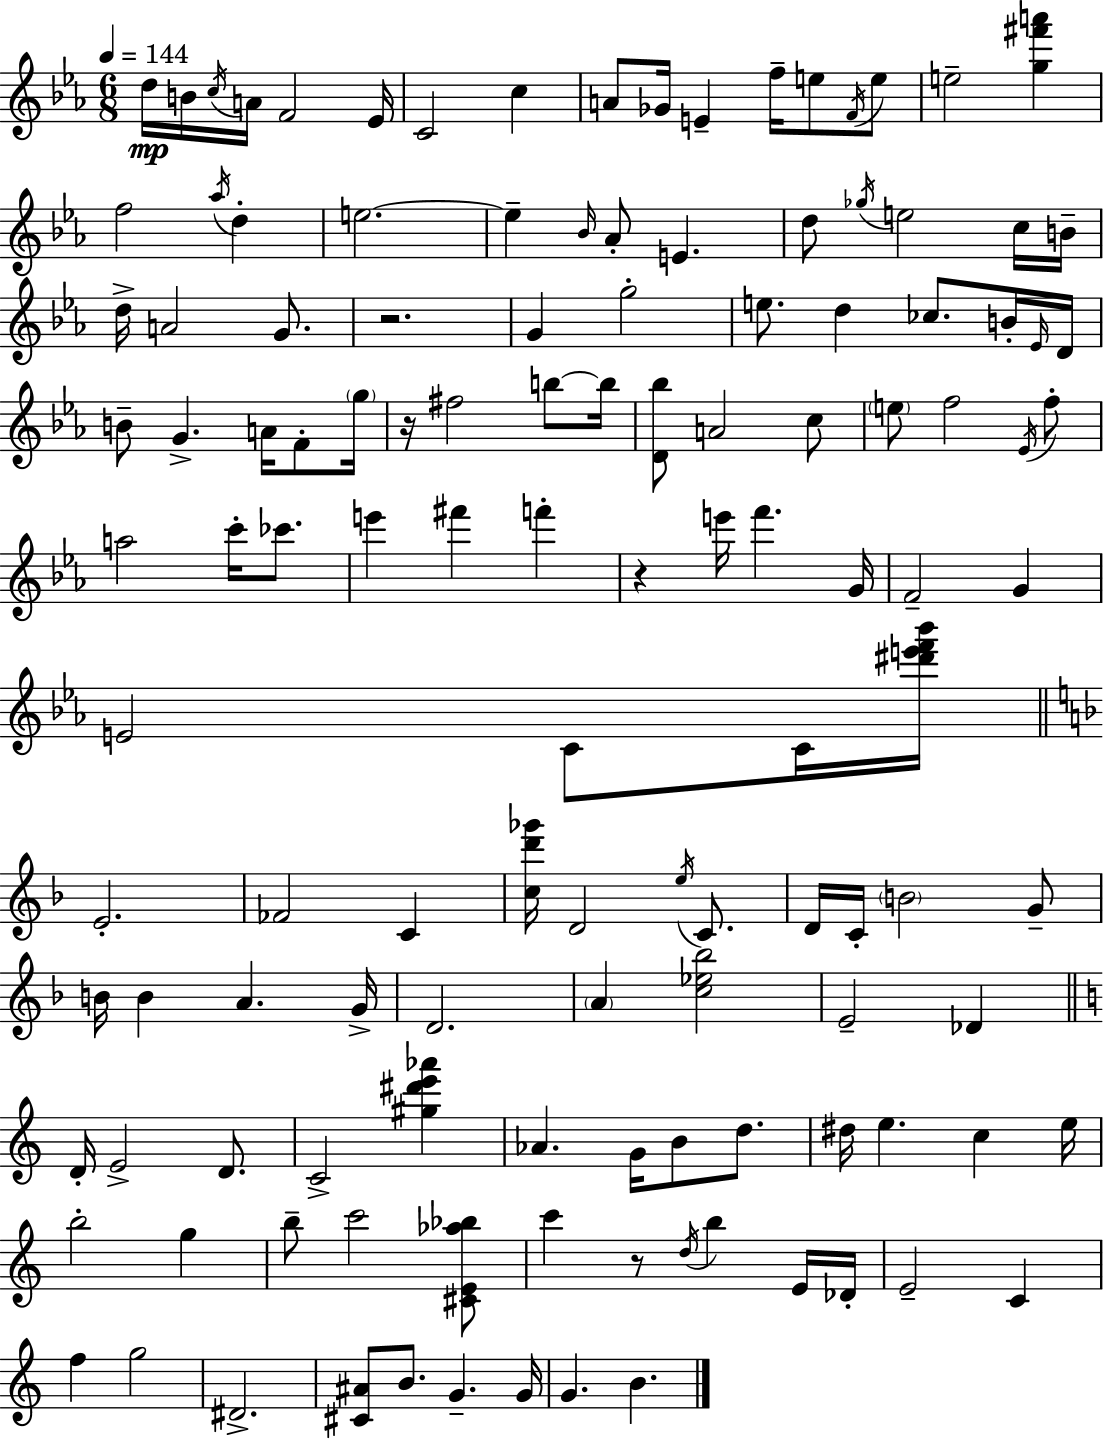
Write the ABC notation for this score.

X:1
T:
M:6/8
L:1/8
Q:1/4=144
K:Eb
!mp!d/2 =B/2 {/c/2} =A/2 F4 E/2 | C4 c2 | =A _G/2 !tenuto!=E2 !tenuto!f/2 =e {/F/2} =e | !tenuto!=e4 [g^f'=a']2 |
f4 {/a/2} .d2 | =e6- | !tenuto!=e2 {B/2} .A =E3 | d {/_g/2} =e4 c/2 !tenuto!=B/2 |
!accent!d/2 =A4 G3/2 | z6 | G2 .g4 | =e3/2 d2 _c3/2 .=B/2 {_E/2} D/2 |
!tenuto!=B !accent!G3 =A/2 .F g/2 | z/2 ^f4 =b- =b/2 | [Db] =A4 c | =e f4 {/_E/2} .f |
=a4 .c'/2 _c'3/2 | =e'2 ^f'2 .=f'2 | z2 =e'/2 f'3 G/2 | !tenuto!F4 G2 |
=E4 C C/2 [^d'=e'f'b']/2 ||
K:F
.E6 | _F4 C2 | [cd'_g']/2 D4 {/e/2} C3/2 | D/2 .C/2 =B4 !tenuto!G |
=B/2 =B2 A3 !accent!G/2 | D6 | A2 [c_eb]4 | !tenuto!E4 _D2 ||
K:C
.D/2 !accent!E4 D3/2 | !accent!C4 [^g^d'e'_a']2 | _A3 G/2 B d3/2 | ^d/2 e3 c2 e/2 |
.b4 g2 | !tenuto!b c'4 [^CE_a_b] | c'2 z {/d/2} b2 E/2 ._D/2 | !tenuto!E4 C2 |
f2 g4 | !accent!^D6 | [^C^A] B3/2 !tenuto!G3 G/2 | G3 B3 |]